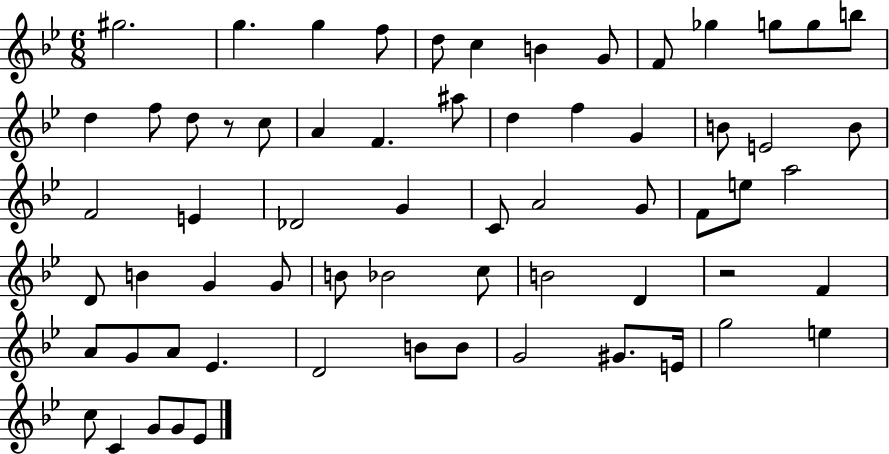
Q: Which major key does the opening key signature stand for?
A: Bb major